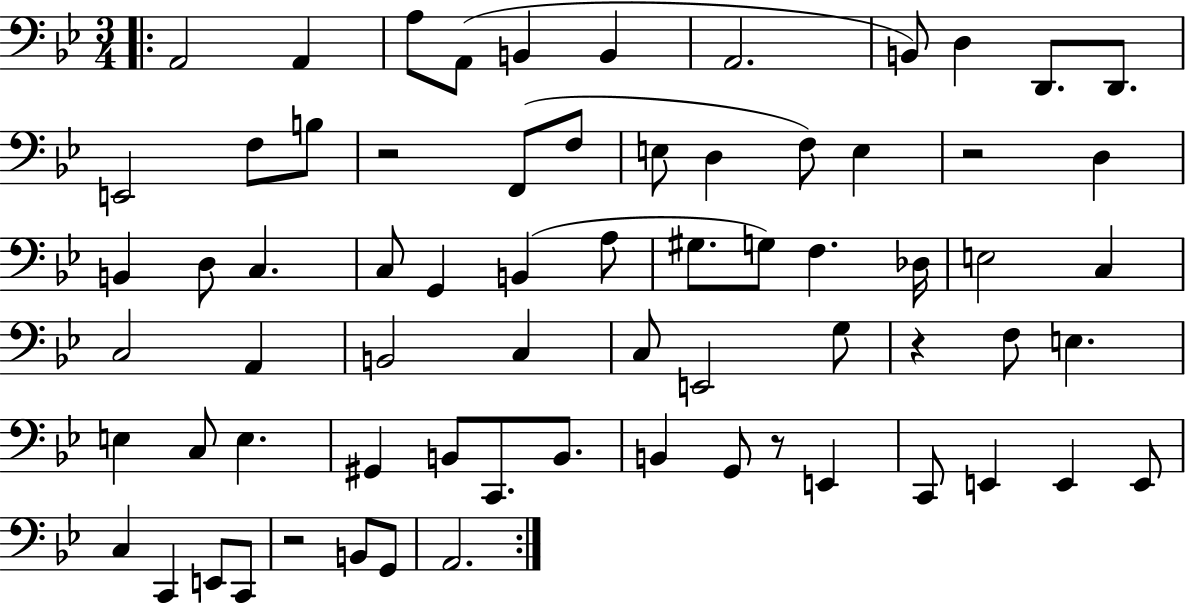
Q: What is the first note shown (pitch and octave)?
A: A2